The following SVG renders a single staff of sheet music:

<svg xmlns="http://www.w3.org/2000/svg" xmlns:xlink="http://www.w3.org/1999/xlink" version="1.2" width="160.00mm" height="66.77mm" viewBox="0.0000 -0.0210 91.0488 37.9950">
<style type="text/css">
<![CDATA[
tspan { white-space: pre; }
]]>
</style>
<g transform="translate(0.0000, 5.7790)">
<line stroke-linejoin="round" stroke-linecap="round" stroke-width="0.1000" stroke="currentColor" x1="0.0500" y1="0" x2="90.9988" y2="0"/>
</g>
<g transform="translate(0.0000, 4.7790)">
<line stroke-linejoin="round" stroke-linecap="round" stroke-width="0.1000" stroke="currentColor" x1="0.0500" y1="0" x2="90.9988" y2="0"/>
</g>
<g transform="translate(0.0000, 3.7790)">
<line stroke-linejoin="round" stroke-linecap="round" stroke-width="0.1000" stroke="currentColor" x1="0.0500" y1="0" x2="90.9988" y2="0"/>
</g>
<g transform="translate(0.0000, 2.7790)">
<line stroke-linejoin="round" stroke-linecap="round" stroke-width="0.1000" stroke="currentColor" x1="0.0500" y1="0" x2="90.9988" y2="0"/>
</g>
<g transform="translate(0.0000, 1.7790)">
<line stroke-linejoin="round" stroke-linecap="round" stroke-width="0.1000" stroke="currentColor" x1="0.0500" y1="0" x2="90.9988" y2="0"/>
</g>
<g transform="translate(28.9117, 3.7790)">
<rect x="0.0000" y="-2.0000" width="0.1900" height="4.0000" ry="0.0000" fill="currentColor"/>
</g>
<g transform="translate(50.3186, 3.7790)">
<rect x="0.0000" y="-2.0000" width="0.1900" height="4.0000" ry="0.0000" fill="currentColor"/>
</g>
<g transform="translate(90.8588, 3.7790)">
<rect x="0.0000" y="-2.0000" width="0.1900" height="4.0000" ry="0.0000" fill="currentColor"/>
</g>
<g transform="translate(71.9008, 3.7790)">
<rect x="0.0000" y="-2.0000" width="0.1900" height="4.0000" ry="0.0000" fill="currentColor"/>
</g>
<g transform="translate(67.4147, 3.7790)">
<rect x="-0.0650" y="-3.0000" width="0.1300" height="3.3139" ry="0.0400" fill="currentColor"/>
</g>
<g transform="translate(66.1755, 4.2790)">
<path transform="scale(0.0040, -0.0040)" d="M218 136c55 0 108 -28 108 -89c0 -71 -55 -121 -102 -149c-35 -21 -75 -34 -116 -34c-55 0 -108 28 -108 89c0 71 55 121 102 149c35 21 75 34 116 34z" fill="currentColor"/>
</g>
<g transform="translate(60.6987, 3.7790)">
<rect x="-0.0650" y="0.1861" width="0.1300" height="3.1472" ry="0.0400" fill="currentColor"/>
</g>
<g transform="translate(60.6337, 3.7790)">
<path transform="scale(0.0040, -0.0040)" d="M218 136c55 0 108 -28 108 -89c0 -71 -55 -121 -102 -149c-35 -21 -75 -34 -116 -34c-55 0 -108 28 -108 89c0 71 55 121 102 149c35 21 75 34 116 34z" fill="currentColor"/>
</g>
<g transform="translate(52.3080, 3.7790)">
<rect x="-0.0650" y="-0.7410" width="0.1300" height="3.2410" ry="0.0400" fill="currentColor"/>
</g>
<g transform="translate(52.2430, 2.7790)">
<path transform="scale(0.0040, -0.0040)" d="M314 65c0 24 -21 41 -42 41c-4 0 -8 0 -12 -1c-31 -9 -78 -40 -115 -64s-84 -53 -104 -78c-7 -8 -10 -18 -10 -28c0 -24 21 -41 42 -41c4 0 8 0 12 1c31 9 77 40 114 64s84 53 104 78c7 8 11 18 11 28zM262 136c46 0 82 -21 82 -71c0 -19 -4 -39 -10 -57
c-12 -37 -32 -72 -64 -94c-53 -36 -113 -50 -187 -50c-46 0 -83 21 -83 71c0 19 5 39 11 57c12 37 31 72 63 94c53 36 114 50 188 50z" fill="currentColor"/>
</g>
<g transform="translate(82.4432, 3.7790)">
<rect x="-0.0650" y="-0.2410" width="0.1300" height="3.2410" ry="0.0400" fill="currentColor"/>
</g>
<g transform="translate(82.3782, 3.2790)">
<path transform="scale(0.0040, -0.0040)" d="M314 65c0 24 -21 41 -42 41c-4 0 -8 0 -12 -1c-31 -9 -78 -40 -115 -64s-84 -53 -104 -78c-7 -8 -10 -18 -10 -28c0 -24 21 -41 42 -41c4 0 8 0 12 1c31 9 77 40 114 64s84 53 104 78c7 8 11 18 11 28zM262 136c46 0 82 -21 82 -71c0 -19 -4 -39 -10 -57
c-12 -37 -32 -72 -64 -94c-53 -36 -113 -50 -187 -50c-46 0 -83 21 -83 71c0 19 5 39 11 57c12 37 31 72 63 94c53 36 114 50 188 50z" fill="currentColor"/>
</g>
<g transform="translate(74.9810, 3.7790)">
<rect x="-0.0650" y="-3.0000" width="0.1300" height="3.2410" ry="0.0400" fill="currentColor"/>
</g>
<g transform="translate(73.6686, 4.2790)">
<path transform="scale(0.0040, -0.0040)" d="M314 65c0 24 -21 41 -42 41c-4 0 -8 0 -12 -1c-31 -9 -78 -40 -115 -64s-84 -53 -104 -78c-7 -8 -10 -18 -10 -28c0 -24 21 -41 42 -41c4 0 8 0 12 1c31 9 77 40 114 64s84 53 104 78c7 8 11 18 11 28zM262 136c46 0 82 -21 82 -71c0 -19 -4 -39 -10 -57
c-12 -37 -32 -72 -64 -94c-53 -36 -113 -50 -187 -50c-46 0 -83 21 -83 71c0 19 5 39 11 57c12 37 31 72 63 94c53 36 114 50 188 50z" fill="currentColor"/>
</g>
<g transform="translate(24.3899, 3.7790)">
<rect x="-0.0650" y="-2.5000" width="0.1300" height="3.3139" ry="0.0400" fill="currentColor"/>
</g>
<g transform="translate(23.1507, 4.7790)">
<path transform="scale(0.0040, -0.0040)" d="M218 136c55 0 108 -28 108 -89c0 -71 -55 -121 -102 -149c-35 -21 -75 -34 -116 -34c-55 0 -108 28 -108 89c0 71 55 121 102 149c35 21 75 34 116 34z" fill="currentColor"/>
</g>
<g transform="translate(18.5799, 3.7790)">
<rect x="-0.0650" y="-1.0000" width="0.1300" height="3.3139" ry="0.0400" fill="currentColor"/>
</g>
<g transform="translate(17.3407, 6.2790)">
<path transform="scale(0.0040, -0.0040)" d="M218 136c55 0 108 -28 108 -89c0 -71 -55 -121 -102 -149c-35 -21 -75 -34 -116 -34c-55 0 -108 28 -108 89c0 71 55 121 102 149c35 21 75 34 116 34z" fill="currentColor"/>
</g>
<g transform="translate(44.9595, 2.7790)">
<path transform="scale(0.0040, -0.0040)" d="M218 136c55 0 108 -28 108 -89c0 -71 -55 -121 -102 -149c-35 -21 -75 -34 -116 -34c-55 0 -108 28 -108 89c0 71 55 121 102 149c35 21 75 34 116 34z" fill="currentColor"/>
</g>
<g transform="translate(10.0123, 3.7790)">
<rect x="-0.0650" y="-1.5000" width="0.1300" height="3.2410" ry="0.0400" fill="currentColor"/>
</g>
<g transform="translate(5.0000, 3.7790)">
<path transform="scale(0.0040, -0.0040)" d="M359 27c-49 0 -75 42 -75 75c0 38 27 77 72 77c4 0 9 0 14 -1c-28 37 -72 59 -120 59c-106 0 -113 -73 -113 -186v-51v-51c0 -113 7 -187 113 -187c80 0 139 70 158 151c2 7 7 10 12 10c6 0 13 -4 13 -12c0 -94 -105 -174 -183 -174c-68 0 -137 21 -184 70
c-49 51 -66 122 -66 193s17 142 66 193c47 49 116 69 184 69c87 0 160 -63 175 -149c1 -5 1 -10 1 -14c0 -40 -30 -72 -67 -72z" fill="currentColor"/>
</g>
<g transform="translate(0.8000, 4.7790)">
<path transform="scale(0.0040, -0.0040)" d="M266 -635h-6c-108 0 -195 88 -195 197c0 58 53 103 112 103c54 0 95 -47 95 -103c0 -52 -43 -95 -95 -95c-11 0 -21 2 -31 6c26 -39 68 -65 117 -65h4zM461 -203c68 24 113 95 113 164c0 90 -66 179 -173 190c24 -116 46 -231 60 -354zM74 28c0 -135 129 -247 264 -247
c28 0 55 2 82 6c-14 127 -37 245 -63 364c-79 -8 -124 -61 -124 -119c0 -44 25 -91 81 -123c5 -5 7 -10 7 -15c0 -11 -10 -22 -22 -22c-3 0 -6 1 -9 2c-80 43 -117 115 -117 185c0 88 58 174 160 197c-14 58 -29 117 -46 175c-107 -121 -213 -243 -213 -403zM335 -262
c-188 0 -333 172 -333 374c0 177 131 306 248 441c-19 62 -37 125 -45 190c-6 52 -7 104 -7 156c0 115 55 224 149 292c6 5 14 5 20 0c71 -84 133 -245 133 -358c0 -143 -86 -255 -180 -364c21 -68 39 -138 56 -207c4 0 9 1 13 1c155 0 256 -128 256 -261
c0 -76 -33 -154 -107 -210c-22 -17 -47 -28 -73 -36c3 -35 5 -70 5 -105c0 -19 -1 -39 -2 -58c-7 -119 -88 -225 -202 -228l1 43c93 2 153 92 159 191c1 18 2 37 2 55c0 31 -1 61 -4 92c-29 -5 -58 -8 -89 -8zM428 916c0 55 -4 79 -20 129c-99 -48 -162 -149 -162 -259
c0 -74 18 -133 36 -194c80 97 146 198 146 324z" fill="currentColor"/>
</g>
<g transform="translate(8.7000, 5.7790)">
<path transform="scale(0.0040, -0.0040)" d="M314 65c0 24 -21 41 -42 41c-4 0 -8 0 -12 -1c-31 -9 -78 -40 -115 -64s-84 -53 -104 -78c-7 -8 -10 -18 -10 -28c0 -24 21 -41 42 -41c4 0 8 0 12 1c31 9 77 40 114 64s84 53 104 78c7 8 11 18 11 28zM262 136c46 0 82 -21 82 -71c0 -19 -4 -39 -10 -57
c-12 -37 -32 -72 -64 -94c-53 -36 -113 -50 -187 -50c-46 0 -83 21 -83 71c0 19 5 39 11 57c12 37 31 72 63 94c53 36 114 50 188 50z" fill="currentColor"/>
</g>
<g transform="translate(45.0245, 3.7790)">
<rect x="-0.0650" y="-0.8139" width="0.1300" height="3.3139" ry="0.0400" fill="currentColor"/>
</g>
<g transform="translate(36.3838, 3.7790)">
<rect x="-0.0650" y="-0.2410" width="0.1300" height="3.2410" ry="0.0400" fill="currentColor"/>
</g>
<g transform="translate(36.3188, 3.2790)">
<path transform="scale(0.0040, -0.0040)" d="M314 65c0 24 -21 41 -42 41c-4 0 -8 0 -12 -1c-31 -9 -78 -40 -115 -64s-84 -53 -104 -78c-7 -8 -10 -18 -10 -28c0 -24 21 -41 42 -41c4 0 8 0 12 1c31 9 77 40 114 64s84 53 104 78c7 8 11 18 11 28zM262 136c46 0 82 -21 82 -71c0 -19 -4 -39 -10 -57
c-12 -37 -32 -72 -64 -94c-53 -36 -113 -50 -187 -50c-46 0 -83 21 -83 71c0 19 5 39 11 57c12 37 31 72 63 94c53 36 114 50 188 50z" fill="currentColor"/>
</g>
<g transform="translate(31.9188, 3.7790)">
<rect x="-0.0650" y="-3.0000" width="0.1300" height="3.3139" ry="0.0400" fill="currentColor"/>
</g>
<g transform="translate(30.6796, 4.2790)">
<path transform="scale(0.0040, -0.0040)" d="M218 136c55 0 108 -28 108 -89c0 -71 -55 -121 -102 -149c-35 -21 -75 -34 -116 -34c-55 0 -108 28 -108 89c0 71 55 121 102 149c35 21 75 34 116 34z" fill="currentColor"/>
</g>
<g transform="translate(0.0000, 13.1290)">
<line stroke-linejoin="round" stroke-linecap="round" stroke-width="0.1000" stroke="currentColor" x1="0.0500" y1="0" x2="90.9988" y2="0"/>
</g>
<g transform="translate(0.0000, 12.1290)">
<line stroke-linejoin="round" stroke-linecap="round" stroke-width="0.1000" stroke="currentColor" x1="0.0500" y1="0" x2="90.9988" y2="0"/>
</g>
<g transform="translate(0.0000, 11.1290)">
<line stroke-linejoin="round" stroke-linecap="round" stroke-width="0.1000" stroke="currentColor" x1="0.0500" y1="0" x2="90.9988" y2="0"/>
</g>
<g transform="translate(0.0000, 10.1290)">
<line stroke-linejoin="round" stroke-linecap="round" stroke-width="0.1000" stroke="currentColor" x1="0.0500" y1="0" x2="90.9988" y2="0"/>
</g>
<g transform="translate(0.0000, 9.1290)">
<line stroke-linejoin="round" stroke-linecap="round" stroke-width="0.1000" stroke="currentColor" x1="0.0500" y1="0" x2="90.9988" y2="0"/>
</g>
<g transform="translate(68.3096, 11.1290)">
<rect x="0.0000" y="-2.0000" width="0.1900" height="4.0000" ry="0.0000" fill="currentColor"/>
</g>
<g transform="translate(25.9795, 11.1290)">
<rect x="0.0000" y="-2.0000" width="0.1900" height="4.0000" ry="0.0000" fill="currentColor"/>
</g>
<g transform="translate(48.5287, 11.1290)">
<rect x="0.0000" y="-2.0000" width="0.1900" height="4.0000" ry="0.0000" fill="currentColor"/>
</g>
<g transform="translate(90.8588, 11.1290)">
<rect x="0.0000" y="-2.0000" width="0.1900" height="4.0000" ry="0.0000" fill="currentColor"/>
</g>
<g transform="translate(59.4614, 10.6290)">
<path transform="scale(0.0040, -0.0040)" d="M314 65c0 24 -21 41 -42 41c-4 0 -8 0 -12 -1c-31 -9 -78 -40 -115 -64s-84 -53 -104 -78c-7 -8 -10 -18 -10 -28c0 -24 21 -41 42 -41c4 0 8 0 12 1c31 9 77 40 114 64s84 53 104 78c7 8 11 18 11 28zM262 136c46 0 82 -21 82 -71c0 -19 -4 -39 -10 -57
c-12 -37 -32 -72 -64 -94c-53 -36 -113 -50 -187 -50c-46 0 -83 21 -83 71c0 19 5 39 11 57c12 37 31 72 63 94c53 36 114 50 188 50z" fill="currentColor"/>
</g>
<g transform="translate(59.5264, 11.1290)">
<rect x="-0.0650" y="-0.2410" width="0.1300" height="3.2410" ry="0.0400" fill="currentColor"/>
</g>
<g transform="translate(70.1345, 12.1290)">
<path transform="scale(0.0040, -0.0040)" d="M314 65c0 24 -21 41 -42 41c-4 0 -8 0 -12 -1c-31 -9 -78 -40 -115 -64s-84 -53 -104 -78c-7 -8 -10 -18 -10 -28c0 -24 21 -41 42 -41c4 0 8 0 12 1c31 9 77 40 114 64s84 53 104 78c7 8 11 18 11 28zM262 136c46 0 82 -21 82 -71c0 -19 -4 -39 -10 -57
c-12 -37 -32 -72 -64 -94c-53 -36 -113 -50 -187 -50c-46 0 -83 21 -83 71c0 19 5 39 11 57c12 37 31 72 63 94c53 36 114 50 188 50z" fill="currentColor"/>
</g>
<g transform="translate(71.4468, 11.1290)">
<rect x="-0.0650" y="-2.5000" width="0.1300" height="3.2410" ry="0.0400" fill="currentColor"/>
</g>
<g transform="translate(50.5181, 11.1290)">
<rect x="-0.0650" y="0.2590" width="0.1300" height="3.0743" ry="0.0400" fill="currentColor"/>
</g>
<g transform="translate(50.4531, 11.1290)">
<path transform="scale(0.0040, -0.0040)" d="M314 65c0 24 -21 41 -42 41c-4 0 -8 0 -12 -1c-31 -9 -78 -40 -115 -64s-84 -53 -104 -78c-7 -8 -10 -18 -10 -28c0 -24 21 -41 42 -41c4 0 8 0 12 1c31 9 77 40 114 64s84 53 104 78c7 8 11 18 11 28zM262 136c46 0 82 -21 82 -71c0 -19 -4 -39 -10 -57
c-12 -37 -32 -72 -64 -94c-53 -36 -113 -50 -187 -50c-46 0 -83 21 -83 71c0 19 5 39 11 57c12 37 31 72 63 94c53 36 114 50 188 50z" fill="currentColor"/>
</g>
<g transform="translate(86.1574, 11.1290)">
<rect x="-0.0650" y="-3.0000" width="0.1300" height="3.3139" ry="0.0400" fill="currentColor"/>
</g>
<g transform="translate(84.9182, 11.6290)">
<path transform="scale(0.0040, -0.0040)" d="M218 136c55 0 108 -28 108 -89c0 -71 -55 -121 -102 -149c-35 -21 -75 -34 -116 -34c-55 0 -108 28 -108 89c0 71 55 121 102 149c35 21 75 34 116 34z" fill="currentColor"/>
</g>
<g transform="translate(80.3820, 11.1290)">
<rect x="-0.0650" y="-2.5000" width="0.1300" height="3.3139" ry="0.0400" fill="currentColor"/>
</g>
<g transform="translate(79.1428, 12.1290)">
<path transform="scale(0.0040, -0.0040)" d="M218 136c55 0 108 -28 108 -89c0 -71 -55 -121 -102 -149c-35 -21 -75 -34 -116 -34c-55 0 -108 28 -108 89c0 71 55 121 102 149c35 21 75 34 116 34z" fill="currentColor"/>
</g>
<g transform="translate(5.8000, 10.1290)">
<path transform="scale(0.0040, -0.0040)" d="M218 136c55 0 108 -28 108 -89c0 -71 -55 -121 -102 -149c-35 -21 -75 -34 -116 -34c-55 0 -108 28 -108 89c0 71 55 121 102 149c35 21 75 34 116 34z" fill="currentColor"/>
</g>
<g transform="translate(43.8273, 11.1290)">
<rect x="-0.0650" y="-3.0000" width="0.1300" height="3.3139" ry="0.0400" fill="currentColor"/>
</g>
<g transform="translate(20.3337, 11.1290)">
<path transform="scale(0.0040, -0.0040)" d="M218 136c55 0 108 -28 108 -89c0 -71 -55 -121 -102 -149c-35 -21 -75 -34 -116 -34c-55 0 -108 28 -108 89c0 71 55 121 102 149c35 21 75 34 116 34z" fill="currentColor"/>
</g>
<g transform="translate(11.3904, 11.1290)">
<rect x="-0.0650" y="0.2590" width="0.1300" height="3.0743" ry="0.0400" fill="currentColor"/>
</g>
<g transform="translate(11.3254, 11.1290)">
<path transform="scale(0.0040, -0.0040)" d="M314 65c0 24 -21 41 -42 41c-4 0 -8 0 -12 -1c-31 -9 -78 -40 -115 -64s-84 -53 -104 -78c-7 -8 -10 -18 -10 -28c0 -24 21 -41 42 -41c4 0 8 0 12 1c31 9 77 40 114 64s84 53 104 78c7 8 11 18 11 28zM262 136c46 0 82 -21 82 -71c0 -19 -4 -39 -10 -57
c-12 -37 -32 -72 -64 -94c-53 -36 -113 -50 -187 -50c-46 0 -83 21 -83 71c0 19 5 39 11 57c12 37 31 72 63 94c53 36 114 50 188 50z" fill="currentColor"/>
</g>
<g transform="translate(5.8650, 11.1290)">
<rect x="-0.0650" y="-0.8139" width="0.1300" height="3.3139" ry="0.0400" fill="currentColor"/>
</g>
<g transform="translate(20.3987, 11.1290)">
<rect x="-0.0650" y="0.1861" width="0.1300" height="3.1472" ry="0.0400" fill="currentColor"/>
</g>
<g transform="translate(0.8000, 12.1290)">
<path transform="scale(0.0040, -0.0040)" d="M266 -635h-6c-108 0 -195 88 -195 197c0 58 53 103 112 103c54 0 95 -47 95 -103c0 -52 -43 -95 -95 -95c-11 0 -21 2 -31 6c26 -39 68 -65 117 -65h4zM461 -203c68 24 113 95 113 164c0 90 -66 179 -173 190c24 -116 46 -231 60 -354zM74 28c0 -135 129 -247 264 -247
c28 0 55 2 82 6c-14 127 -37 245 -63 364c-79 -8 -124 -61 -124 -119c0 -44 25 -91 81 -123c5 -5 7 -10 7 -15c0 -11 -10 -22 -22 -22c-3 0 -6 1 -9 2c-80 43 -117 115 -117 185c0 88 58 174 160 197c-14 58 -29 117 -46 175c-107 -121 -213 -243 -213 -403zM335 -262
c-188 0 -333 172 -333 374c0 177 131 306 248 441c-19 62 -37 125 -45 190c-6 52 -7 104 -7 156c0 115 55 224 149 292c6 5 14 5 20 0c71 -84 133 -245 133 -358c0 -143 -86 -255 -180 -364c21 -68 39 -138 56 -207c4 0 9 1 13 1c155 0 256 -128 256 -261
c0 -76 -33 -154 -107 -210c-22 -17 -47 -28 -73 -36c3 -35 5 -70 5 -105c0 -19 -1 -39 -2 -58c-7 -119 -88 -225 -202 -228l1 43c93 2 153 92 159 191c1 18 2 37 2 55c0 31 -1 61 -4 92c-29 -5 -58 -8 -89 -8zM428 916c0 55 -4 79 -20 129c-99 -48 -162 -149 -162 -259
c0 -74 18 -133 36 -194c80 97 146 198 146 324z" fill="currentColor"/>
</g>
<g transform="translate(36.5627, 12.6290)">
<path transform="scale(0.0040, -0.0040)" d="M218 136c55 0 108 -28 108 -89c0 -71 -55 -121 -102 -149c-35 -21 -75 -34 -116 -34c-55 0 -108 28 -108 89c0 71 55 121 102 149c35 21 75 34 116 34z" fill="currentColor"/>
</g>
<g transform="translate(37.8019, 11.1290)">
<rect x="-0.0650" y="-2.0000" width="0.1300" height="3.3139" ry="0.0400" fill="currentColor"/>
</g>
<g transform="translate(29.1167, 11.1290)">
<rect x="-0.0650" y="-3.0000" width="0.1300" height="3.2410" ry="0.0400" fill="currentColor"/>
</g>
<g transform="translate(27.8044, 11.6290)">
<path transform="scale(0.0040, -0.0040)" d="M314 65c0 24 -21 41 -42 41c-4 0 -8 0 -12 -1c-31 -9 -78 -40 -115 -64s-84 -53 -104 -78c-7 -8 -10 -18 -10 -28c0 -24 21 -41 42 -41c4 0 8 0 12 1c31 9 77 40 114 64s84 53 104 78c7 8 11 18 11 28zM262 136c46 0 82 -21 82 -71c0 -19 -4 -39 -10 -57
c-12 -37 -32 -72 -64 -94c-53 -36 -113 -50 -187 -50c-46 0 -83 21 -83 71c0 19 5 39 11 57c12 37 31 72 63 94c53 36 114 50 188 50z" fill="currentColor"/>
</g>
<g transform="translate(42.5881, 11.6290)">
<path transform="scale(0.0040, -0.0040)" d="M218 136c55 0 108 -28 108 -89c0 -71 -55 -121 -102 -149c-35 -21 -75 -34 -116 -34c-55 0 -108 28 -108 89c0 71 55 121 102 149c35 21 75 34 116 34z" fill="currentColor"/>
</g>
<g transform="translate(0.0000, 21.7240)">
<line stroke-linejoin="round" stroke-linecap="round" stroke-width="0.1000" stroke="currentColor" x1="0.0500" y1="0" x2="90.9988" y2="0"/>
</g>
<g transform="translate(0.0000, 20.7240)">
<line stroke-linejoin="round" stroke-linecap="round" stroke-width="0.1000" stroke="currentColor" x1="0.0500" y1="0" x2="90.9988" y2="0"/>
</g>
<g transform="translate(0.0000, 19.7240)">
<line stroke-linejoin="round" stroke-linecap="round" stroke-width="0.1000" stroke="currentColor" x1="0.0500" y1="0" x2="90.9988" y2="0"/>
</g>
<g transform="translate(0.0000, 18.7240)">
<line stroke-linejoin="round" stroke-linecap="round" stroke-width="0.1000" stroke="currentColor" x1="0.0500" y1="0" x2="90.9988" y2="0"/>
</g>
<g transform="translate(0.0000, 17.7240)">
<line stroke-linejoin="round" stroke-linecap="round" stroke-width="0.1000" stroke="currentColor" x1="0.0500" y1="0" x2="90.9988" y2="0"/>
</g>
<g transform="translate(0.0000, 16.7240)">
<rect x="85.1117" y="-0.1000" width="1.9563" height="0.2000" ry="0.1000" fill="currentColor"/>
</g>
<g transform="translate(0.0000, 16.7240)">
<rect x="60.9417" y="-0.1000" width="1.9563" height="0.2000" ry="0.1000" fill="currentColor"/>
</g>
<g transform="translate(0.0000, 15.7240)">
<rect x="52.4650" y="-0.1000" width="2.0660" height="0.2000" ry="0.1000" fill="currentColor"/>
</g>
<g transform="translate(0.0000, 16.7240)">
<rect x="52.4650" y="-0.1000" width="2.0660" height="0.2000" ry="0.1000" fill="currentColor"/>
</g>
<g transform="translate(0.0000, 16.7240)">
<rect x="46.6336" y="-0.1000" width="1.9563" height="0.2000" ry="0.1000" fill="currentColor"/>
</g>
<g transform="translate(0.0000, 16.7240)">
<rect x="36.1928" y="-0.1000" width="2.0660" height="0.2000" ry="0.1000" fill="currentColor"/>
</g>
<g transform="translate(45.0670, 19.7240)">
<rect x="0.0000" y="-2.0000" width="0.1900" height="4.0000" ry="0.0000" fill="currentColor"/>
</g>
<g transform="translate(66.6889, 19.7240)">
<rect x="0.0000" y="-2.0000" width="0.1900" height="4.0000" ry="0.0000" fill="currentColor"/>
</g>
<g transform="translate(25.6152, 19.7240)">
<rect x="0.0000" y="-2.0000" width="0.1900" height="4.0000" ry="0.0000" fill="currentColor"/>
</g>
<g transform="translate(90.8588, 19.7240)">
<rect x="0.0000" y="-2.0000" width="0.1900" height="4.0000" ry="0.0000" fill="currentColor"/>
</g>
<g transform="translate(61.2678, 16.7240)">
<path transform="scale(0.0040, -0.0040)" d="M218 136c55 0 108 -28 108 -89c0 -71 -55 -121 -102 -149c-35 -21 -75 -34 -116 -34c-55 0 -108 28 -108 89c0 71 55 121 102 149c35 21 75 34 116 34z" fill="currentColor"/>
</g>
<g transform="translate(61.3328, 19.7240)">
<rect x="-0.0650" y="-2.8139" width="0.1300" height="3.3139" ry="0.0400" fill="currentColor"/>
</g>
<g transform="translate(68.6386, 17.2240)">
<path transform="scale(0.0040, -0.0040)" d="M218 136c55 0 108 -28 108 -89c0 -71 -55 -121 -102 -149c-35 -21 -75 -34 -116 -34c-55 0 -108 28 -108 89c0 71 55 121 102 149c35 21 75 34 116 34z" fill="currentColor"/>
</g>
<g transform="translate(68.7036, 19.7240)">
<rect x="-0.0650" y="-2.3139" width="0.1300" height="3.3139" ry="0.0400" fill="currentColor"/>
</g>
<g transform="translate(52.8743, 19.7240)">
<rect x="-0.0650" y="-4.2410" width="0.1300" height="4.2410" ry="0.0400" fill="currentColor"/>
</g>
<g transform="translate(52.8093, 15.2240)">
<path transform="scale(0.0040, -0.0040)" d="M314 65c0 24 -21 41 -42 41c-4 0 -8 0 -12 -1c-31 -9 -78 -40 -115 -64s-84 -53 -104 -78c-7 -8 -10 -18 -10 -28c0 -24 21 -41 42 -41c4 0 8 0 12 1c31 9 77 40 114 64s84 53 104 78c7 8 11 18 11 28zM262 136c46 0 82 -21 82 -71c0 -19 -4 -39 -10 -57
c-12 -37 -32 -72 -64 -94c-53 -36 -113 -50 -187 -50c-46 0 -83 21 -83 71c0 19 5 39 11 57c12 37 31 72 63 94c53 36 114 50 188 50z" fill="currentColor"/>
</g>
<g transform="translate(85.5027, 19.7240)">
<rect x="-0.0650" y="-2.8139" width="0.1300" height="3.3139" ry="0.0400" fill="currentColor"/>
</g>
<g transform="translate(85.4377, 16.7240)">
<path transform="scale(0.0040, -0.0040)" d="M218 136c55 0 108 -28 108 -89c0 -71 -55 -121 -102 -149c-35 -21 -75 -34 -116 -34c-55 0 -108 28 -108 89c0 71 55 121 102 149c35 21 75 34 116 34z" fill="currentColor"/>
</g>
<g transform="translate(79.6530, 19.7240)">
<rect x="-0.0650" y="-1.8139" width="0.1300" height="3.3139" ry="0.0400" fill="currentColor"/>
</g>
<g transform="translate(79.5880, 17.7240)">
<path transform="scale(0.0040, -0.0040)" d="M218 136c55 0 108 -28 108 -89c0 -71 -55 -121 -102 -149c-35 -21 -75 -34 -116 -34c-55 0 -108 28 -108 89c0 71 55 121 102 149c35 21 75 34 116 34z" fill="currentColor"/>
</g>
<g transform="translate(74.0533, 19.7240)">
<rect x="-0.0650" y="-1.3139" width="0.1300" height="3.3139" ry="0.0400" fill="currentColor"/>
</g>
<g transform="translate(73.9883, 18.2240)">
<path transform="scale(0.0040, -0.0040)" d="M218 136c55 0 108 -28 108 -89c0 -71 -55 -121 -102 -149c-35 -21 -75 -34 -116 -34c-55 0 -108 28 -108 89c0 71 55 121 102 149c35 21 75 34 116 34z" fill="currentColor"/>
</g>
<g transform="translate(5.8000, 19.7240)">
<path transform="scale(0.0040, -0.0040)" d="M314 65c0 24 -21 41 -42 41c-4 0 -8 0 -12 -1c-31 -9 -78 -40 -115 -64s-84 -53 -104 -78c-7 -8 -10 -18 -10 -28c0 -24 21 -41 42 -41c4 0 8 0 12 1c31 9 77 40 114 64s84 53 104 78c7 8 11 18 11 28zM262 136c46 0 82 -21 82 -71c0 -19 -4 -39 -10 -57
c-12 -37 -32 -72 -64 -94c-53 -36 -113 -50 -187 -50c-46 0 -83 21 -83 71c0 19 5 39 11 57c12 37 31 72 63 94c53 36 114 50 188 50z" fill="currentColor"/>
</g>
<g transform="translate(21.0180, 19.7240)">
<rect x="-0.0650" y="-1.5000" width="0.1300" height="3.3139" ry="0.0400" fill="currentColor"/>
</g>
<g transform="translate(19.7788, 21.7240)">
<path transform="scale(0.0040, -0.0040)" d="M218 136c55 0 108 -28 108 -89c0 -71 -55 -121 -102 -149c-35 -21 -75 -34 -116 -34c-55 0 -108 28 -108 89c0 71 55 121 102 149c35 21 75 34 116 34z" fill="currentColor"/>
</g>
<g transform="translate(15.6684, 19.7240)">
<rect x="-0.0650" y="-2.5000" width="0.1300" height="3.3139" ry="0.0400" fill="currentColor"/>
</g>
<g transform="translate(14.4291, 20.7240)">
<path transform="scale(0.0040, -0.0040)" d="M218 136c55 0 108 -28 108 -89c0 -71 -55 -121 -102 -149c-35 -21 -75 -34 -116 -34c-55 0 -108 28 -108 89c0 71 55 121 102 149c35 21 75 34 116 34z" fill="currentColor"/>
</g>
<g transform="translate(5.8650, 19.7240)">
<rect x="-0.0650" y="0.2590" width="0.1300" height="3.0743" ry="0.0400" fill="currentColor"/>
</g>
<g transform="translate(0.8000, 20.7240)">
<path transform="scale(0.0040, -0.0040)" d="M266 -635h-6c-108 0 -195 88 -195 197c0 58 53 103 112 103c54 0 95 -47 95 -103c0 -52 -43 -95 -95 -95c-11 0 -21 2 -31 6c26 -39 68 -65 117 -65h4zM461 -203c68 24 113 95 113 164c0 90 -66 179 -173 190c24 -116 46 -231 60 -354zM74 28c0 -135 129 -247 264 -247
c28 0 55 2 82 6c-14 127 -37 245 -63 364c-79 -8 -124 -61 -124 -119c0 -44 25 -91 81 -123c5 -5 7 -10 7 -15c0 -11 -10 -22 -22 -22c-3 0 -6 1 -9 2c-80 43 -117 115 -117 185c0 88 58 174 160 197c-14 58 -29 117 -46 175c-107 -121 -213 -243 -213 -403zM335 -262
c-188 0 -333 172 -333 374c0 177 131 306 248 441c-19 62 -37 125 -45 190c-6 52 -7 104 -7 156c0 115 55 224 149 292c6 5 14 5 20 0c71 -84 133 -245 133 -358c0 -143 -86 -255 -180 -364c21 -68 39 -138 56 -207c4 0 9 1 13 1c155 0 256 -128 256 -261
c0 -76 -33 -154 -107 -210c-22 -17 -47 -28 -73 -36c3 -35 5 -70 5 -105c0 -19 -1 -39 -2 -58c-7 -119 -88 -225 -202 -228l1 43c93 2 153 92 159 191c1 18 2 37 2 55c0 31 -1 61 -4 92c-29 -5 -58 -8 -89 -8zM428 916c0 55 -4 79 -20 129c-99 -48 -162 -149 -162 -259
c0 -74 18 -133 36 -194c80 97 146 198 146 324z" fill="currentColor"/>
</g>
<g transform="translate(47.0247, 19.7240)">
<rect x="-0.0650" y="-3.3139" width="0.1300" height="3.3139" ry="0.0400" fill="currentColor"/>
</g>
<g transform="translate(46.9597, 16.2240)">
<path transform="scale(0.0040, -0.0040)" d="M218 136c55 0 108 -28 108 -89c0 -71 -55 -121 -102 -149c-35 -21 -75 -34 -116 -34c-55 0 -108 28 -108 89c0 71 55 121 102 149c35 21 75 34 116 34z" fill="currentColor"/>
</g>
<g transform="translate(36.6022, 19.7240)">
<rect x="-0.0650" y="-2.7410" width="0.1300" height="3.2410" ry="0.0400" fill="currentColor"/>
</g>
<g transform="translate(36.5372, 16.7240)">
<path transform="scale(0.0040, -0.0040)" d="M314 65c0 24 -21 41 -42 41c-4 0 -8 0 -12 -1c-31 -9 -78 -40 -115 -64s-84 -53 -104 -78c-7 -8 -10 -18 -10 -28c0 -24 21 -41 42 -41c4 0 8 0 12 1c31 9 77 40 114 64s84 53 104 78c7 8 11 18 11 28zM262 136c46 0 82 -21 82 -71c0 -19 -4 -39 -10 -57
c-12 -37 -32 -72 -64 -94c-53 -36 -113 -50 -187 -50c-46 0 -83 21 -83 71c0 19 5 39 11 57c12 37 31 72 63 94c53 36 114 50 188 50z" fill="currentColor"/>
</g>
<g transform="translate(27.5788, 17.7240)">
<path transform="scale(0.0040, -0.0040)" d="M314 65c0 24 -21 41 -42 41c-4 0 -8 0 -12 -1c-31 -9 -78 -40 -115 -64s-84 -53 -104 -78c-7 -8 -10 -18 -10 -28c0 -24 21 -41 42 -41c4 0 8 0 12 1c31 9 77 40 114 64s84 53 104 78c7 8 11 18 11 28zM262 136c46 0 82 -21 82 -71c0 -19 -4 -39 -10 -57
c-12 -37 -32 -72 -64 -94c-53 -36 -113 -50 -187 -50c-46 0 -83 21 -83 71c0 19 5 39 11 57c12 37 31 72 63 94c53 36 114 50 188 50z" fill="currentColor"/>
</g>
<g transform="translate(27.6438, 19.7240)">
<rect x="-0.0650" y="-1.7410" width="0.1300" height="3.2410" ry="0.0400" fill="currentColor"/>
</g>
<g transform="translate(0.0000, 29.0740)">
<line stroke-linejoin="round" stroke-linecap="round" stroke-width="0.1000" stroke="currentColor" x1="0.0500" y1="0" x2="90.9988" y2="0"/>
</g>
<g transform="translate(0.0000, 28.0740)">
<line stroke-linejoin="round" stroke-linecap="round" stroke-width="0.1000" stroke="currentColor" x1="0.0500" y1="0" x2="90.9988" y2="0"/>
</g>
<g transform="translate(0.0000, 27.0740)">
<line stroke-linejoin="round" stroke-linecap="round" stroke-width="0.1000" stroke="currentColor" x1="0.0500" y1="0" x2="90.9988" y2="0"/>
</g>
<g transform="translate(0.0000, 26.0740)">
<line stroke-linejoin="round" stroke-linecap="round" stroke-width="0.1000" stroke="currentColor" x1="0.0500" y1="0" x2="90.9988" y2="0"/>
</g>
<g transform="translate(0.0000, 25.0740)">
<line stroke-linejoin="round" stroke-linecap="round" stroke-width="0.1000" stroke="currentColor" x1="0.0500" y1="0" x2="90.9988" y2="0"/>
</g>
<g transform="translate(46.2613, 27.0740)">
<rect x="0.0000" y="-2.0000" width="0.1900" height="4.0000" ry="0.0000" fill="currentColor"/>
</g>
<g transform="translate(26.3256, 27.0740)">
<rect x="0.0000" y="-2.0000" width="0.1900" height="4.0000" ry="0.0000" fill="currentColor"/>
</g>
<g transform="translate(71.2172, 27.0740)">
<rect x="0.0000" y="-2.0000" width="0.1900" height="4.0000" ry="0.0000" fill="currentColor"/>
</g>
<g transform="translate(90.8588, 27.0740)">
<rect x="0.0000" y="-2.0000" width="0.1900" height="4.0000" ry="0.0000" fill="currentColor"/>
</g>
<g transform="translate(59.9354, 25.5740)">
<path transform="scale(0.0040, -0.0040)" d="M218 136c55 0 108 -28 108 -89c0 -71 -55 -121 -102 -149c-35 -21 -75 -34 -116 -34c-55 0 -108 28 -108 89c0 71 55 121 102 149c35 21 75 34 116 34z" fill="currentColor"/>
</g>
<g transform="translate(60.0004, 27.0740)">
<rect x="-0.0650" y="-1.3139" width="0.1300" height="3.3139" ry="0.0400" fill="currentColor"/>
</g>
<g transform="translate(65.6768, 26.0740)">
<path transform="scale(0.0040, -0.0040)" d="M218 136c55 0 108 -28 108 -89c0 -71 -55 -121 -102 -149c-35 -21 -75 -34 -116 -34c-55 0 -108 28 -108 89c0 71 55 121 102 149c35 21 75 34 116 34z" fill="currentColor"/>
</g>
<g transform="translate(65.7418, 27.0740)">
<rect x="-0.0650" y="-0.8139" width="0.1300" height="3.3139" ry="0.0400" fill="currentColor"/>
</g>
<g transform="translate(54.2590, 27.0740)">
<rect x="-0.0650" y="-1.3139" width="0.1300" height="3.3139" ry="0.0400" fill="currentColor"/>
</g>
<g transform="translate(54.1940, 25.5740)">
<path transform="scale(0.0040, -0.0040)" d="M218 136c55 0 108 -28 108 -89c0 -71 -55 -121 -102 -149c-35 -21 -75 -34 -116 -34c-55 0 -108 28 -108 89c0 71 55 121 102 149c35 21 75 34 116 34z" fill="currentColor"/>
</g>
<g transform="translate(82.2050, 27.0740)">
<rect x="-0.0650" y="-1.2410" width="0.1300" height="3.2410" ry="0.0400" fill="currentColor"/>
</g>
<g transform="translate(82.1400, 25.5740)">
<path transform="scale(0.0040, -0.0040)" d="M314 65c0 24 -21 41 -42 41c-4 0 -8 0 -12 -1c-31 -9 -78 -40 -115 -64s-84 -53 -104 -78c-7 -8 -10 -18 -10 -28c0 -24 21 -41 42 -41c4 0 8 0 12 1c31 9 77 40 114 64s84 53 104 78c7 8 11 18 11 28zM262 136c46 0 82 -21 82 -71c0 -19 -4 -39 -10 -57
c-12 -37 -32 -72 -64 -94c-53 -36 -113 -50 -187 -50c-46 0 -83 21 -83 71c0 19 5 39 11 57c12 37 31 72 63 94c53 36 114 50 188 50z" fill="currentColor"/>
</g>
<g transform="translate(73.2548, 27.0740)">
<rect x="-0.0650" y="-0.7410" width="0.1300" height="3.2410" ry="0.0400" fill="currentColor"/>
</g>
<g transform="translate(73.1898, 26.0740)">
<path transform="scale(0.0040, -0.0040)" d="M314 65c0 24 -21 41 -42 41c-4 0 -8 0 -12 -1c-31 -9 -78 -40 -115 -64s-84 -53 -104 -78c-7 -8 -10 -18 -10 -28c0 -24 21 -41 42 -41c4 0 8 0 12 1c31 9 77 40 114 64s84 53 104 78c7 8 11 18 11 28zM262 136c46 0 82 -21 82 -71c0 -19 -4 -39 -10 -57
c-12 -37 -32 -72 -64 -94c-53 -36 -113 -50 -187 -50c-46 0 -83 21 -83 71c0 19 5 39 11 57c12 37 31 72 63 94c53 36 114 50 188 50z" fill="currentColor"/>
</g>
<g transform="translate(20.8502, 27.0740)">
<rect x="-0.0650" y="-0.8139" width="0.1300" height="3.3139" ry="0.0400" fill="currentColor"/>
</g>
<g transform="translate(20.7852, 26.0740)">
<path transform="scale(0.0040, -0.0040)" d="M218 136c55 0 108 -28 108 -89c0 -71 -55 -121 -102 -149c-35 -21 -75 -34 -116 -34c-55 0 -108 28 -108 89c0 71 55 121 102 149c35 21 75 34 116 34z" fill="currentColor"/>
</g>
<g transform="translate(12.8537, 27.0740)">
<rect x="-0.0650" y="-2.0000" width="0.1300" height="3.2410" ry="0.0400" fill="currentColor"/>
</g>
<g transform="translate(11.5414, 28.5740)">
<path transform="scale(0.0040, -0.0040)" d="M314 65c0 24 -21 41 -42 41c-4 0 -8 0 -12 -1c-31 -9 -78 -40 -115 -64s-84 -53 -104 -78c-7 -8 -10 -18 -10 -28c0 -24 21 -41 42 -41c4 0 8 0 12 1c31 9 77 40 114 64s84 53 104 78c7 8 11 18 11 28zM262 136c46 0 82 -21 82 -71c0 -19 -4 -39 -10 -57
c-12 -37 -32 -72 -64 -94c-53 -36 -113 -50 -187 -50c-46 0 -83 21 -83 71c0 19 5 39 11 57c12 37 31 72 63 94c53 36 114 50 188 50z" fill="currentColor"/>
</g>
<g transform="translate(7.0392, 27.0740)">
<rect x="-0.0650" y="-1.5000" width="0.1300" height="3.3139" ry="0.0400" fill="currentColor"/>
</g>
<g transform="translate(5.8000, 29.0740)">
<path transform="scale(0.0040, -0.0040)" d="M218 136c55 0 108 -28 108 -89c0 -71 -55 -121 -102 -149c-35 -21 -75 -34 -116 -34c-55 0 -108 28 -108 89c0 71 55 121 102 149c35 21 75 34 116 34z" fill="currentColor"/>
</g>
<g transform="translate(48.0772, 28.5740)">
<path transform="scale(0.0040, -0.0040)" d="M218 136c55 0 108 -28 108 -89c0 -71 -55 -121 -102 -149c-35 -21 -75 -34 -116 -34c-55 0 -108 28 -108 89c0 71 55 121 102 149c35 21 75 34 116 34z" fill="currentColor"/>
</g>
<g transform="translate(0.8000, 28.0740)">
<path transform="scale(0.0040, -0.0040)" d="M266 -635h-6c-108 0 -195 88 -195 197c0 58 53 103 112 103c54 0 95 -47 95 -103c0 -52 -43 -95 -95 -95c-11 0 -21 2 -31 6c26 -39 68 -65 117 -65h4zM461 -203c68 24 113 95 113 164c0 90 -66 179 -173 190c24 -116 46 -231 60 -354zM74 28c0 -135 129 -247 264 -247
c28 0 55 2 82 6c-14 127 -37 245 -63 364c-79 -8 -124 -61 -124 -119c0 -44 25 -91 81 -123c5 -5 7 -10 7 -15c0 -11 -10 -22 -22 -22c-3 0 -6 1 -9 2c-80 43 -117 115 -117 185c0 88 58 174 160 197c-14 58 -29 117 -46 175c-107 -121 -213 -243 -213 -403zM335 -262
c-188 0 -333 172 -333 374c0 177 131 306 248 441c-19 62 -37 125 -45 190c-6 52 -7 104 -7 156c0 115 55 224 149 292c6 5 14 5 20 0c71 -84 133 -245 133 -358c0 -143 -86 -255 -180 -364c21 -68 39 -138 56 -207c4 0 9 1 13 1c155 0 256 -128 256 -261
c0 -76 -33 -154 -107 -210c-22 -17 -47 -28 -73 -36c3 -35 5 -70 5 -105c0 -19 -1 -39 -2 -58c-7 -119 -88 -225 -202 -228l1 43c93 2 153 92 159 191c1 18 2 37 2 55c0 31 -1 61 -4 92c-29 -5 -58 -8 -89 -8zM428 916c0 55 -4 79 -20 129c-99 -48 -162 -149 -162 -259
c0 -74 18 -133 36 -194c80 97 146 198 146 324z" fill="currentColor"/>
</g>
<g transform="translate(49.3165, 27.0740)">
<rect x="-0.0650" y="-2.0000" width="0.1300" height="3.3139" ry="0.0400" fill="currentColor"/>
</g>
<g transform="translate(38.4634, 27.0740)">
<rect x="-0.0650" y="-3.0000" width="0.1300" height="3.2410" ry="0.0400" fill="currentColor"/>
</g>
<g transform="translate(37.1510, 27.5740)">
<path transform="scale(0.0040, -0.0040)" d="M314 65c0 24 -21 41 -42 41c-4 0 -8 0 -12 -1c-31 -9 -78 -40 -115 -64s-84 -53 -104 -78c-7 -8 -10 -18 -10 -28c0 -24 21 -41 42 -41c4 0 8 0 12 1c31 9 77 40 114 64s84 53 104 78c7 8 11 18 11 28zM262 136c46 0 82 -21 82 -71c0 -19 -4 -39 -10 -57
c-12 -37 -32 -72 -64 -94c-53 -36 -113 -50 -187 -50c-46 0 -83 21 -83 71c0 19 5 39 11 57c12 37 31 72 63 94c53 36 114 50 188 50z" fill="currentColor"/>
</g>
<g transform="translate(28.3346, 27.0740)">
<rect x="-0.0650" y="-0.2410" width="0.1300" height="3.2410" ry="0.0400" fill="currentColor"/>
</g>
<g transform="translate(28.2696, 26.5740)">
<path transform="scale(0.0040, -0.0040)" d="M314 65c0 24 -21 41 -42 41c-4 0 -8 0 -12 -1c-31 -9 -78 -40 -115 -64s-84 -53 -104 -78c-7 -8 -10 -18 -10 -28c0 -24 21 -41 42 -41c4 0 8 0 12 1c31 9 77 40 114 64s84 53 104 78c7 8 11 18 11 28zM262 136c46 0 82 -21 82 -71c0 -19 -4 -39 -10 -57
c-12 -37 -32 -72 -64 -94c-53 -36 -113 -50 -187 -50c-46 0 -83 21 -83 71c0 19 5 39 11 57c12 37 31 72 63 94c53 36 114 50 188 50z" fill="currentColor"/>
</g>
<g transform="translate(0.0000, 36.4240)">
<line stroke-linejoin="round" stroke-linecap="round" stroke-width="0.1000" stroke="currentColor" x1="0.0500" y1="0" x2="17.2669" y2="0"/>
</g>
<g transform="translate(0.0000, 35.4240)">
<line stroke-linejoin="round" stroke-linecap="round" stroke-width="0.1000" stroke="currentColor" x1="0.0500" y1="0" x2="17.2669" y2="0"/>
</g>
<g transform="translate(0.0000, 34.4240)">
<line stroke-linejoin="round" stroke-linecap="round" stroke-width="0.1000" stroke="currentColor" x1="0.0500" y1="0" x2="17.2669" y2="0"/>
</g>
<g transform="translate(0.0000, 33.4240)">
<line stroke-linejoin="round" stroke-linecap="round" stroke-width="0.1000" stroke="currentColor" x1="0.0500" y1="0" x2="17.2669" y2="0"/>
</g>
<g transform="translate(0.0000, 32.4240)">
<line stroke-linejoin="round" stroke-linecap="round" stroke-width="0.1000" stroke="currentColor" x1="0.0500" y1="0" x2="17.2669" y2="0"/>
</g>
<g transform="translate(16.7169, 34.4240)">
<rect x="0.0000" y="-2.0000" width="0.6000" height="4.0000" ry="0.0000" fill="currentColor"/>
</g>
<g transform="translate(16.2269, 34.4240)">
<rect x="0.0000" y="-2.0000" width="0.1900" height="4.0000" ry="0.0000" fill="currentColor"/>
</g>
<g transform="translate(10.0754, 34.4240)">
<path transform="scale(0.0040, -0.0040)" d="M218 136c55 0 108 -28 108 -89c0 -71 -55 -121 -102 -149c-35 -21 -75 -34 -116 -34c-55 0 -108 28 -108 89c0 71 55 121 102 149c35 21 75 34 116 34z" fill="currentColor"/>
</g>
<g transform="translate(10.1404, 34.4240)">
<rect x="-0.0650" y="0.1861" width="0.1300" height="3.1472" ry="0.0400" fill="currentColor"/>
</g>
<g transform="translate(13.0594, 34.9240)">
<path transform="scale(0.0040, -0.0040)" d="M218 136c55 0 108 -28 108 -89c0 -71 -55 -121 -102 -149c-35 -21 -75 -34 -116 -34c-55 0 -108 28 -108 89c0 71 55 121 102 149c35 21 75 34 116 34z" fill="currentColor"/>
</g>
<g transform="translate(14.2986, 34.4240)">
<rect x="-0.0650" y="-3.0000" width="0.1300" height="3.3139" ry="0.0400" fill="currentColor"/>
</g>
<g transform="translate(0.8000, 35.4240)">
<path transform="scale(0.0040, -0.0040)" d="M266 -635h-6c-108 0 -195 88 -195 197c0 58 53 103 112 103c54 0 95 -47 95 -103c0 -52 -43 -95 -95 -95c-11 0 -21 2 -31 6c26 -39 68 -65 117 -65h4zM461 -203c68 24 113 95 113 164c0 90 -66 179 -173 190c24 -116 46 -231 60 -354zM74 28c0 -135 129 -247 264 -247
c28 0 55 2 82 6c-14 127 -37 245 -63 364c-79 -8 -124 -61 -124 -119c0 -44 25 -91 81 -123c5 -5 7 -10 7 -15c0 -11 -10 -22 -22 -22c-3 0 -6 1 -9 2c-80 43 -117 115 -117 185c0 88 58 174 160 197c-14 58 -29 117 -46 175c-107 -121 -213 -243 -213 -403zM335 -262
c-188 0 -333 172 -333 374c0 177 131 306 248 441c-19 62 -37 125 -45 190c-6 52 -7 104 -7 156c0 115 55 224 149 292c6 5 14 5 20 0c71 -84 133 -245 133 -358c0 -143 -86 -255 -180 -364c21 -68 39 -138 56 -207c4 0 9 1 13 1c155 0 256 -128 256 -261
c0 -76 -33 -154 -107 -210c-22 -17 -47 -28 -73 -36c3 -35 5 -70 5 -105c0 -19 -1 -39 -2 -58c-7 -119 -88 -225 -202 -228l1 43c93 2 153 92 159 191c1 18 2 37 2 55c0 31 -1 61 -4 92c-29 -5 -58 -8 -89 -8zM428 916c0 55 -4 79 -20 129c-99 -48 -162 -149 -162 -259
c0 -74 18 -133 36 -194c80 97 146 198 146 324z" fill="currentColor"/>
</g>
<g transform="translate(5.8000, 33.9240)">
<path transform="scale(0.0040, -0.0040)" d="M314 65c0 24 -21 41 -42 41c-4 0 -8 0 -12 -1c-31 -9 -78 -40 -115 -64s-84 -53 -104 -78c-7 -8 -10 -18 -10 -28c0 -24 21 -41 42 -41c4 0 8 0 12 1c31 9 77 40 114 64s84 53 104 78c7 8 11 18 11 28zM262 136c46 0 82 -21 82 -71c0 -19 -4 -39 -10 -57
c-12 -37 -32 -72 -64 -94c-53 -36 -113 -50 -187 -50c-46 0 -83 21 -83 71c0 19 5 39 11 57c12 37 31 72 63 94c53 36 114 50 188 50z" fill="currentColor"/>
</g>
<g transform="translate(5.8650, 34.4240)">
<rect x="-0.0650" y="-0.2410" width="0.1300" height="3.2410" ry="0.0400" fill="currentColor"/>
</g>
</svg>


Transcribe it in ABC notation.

X:1
T:
M:C
L:1/8
K:C
E4 D2 G2 | A2 c4 d2 | d4 B2 A2 | A4 c4 |
d2 B4 B2 | A4 F2 A2 | B4 c4 | G4 G2 A2 |
B4 G2 E2 | f4 a4 | b2 d'4 a2 | g2 e2 f2 a2 |
E2 F4 d2 | c4 A4 | F2 e2 e2 d2 | d4 e4 |
c4 B2 A2 |]